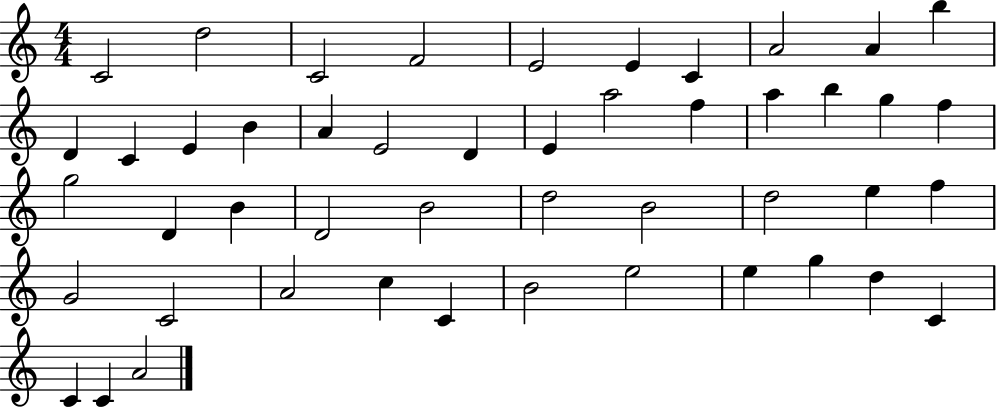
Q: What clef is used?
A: treble